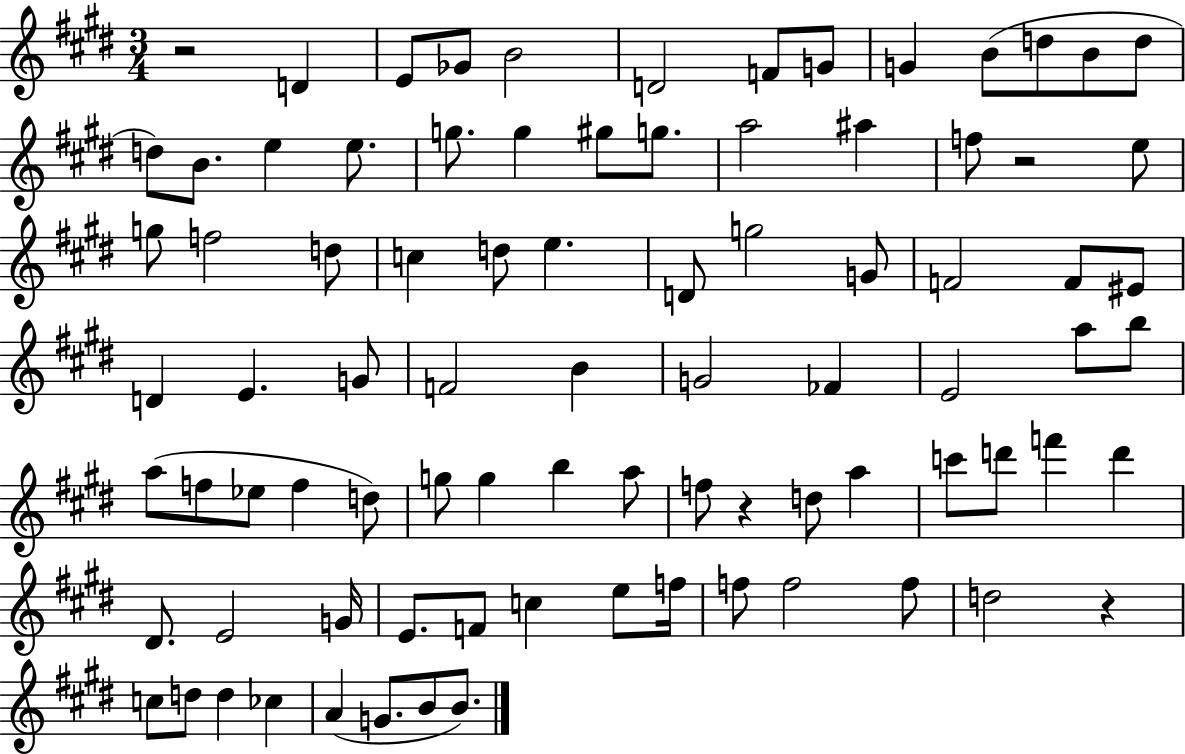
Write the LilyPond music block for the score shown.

{
  \clef treble
  \numericTimeSignature
  \time 3/4
  \key e \major
  r2 d'4 | e'8 ges'8 b'2 | d'2 f'8 g'8 | g'4 b'8( d''8 b'8 d''8 | \break d''8) b'8. e''4 e''8. | g''8. g''4 gis''8 g''8. | a''2 ais''4 | f''8 r2 e''8 | \break g''8 f''2 d''8 | c''4 d''8 e''4. | d'8 g''2 g'8 | f'2 f'8 eis'8 | \break d'4 e'4. g'8 | f'2 b'4 | g'2 fes'4 | e'2 a''8 b''8 | \break a''8( f''8 ees''8 f''4 d''8) | g''8 g''4 b''4 a''8 | f''8 r4 d''8 a''4 | c'''8 d'''8 f'''4 d'''4 | \break dis'8. e'2 g'16 | e'8. f'8 c''4 e''8 f''16 | f''8 f''2 f''8 | d''2 r4 | \break c''8 d''8 d''4 ces''4 | a'4( g'8. b'8 b'8.) | \bar "|."
}